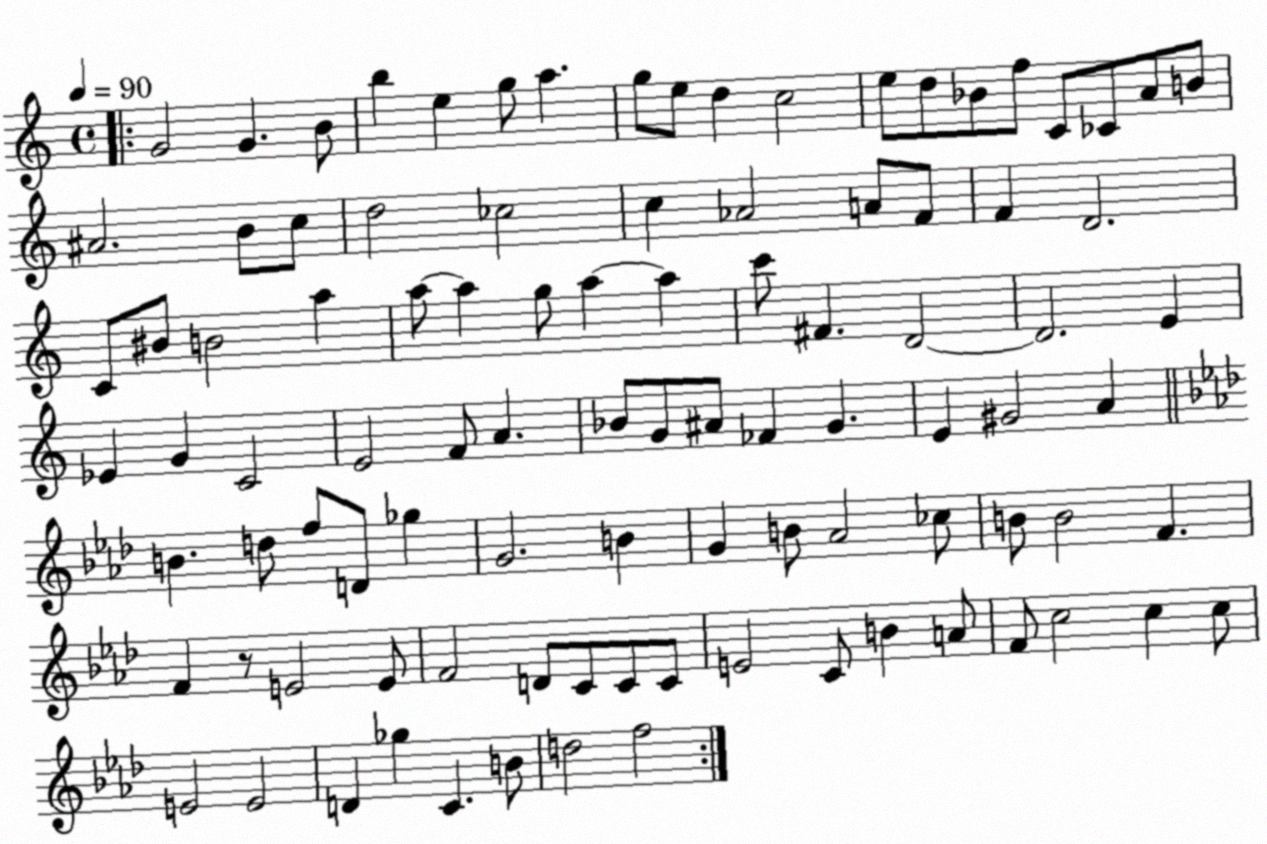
X:1
T:
M:C
L:1/8
Q:1/4=90
K:C
|: G4 G3 B | b2 e2 g a3 | g e d2 c4 | e d _B f C _C A =B |
^A6 B c | d4 _c4 | c2 _A4 =A F | F2 D6 |
C ^B =B4 a2 | a- a2 g a2- a2 | c' ^F3 D4- | D6 E2 |
_E2 G2 C4 | E4 F A3 | _B G ^A _F2 G3 | E2 ^G4 A2 ||
K:Ab
=B3 =d f =D _g2 | G6 =B2 | G2 =B A4 _c | =B =B4 F3 |
F2 z =E4 =E | F4 =D C C C | =E4 C =B2 =A | F c4 c2 c |
=E4 =E4 | =D2 _g2 C3 =B | =d4 f4 :|